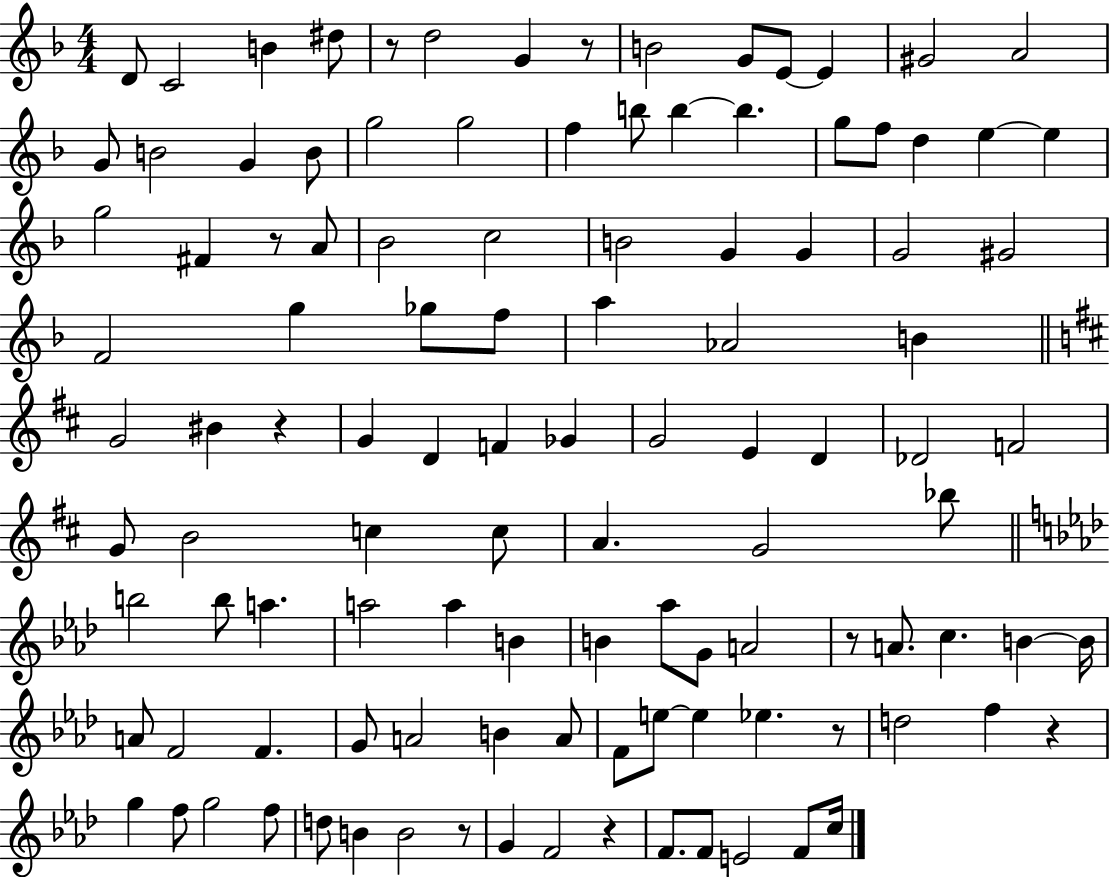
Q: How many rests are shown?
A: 9